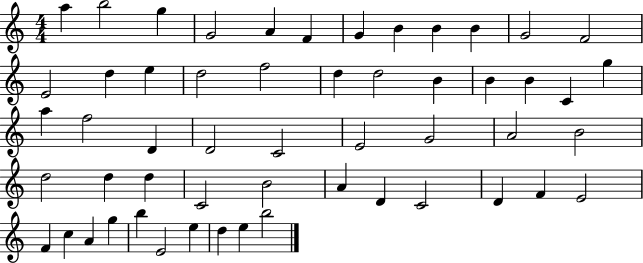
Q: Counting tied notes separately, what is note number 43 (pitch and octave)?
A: F4